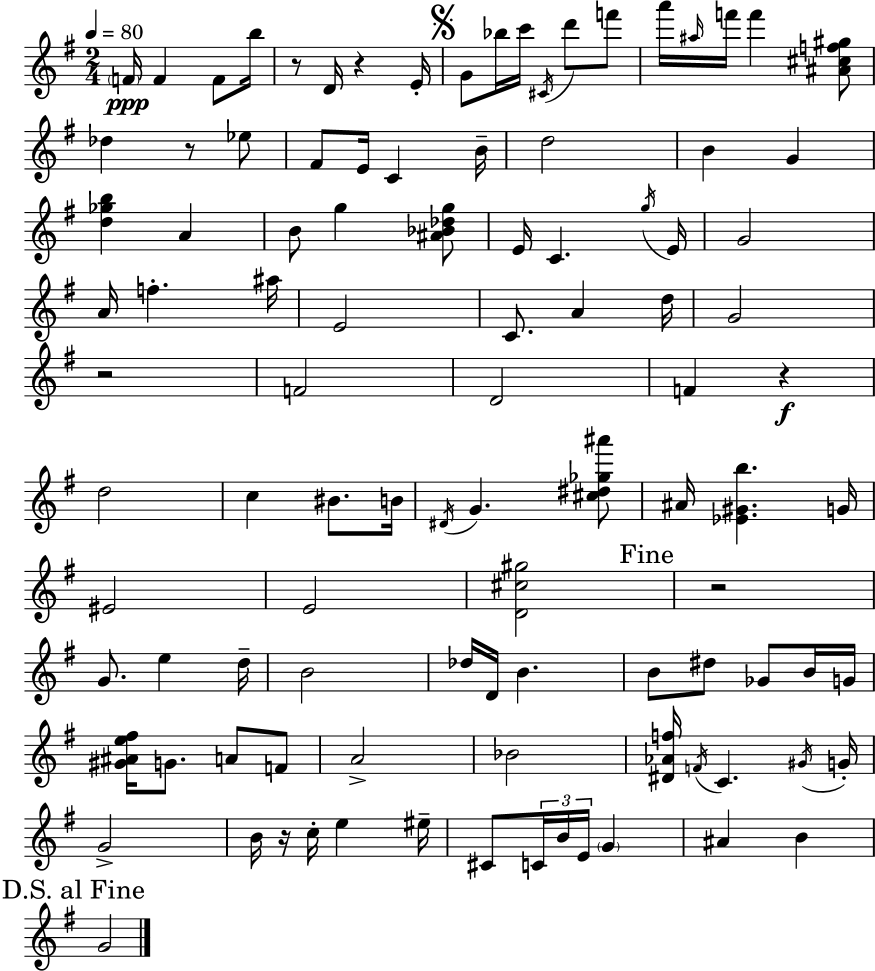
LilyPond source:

{
  \clef treble
  \numericTimeSignature
  \time 2/4
  \key e \minor
  \tempo 4 = 80
  \parenthesize f'16\ppp f'4 f'8 b''16 | r8 d'16 r4 e'16-. | \mark \markup { \musicglyph "scripts.segno" } g'8 bes''16 c'''16 \acciaccatura { cis'16 } d'''8 f'''8 | a'''16 \grace { ais''16 } f'''16 f'''4 <ais' cis'' f'' gis''>8 | \break des''4 r8 ees''8 | fis'8 e'16 c'4 b'16-- | d''2 | b'4 g'4 | \break <d'' ges'' b''>4 a'4 | b'8 g''4 <ais' bes' des'' g''>8 | e'16 c'4. \acciaccatura { g''16 } e'16 | g'2 | \break a'16 f''4.-. ais''16 | e'2 | c'8. a'4 d''16 | g'2 | \break r2 | f'2 | d'2 | f'4 r4\f | \break d''2 | c''4 bis'8. b'16 | \acciaccatura { dis'16 } g'4. <cis'' dis'' ges'' ais'''>8 | ais'16 <ees' gis' b''>4. g'16 | \break eis'2 | e'2 | <d' cis'' gis''>2 | \once \override Score.RehearsalMark.break-visibility = #begin-of-line-invisible \once \override Score.RehearsalMark.self-alignment-X = #RIGHT \mark "Fine" r2 | \break g'8. e''4 d''16-- | b'2 | des''16 d'16 b'4. | b'8 dis''8 ges'8 b'16 g'16 | \break <gis' ais' e'' fis''>16 g'8. a'8 f'8 | a'2-> | bes'2 | <dis' aes' f''>16 \acciaccatura { f'16 } c'4. \acciaccatura { gis'16 } g'16-. | \break g'2-> | b'16 r16 c''16-. e''4 eis''16-- | cis'8 \tuplet 3/2 { c'16 b'16 e'16 } \parenthesize g'4 | ais'4 b'4 | \break g'2 | \once \override Score.RehearsalMark.break-visibility = #begin-of-line-invisible \once \override Score.RehearsalMark.self-alignment-X = #RIGHT \mark "D.S. al Fine" \bar "|."
}